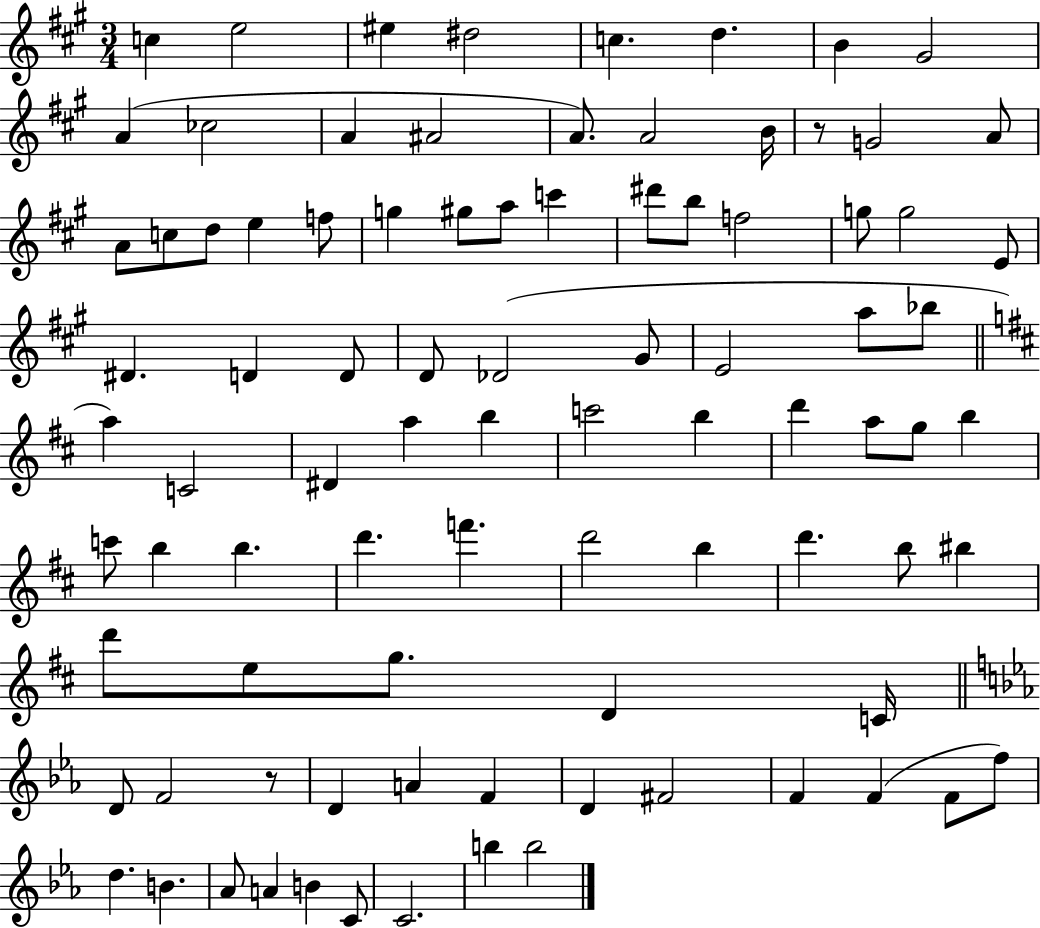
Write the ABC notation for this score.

X:1
T:
M:3/4
L:1/8
K:A
=c2 e4 | ^e2 ^d4 | =c3 d3 | B2 G4 |
(A2 _c4 | A2 ^A4 | A3/2) A4 B/2 | z =G4 A |
A =c d e2 =f | =g2 ^g a =c'2 | ^d' b =f4 | =g =g4 E |
^D3 =D2 =D | D (_D4 G | E4 a _b ||
K:D
a2) =C4 | ^D2 a2 b2 | =c'4 b2 | d'2 a g b2 |
=c' b2 b3 | d'3 =f'3 | d'4 b2 | d'3 b ^b2 |
d' e g3/2 D2 =C/2 ||
K:Eb
D F4 z | D2 =A2 F2 | D2 ^F4 | F2 (F2 F f) |
d3 =B3 | A =A2 =B2 C | C6 | =b2 =b4 |]